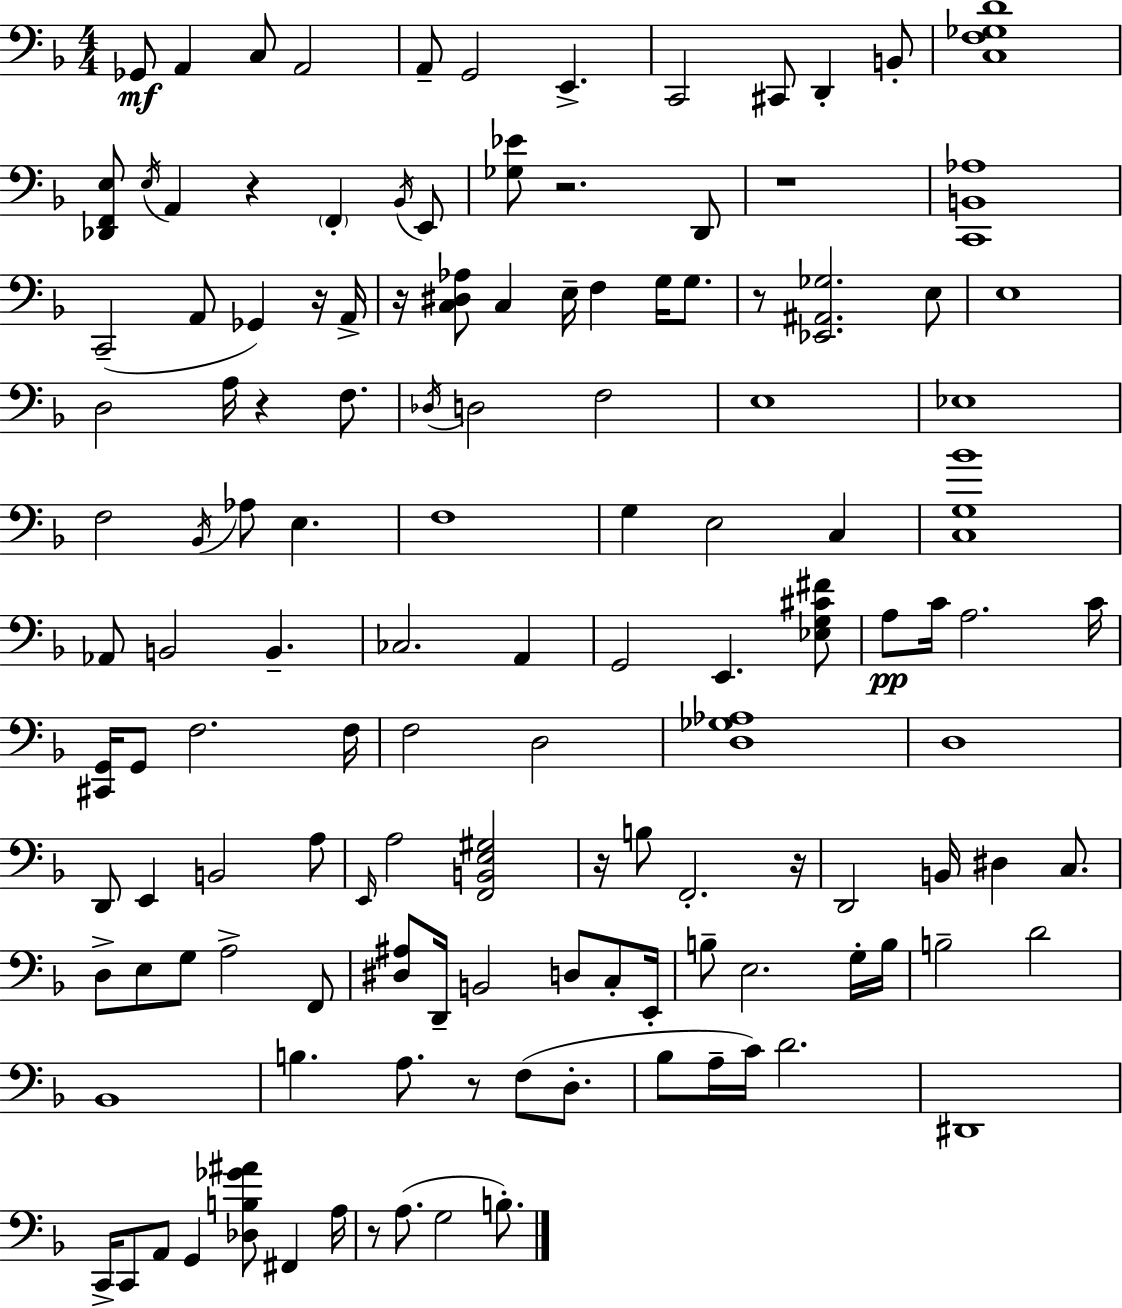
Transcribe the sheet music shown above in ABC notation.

X:1
T:
M:4/4
L:1/8
K:Dm clef=bass
!mf!_G,, A,,2 C, A,,4 | !tenuto!A,, G,,4 !accent!E,,3 | C,,4 ^C,, .D,,2 .=B,, | [C,F,_G,D]8 |
[_D,,F,,E,] {/E,/2} A,,2 z2 .F,,2 {/B,,/2} E,, | [_G,_E] z6 D,, | z8 | [C,,=B,,_A,]8 |
(!tenuto!C,,4 A,, _G,,2) z/2 !accent!A,,/2 | z/2 [C,^D,_A,] C,2 !tenuto!E,/2 F,2 G,/2 G,3/2 | z [_E,,^A,,_G,]6 =E, | E,8 |
D,4 A,/2 z2 F,3/2 | {/_D,/2} =D,4 F,4 | E,8 | _E,8 |
F,4 {/B,,/2} _A, E,3 | F,8 | G,2 E,4 C,2 | [C,G,B]8 |
_A,, =B,,4 !tenuto!=B,,3 | _C,6 A,,2 | G,,4 E,,3 [_E,G,^C^F] | !pp!A, C/2 A,6 C/2 |
[^C,,G,,]/2 G,, F,6 F,/2 | F,4 D,4 | [D,_G,_A,]8 | D,8 |
D,, E,,2 =B,,4 A, | {E,,/2} A,4 [F,,=B,,E,^G,]4 | z/2 =B, .F,,6 z/2 | D,,4 =B,,/2 ^D,2 C,3/2 |
!accent!D, E, G, !accent!A,4 F,, | [^D,^A,] !tenuto!=D,,/2 =B,,4 =D, .C, .E,,/2 | !tenuto!=B, E,6 .G,/2 =B,/2 | !tenuto!=B,4 D4 |
B,,8 | =B,3 A,3/2 z (F, .D,3/2 | B, !tenuto!A,/2 C/2) D6 | ^D,,8 |
!accent!C,,/2 C,, A,, G,,2 [_D,=B,_G^A] ^F,,2 =A,/2 | z (A,3/2 G,4 .=B,3/2) |]